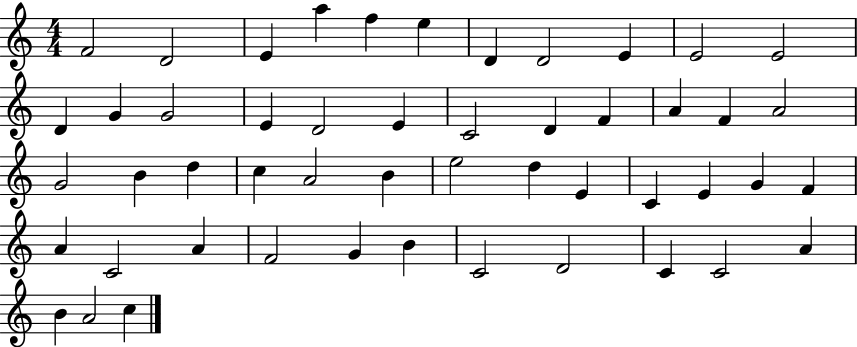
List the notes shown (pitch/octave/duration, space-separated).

F4/h D4/h E4/q A5/q F5/q E5/q D4/q D4/h E4/q E4/h E4/h D4/q G4/q G4/h E4/q D4/h E4/q C4/h D4/q F4/q A4/q F4/q A4/h G4/h B4/q D5/q C5/q A4/h B4/q E5/h D5/q E4/q C4/q E4/q G4/q F4/q A4/q C4/h A4/q F4/h G4/q B4/q C4/h D4/h C4/q C4/h A4/q B4/q A4/h C5/q